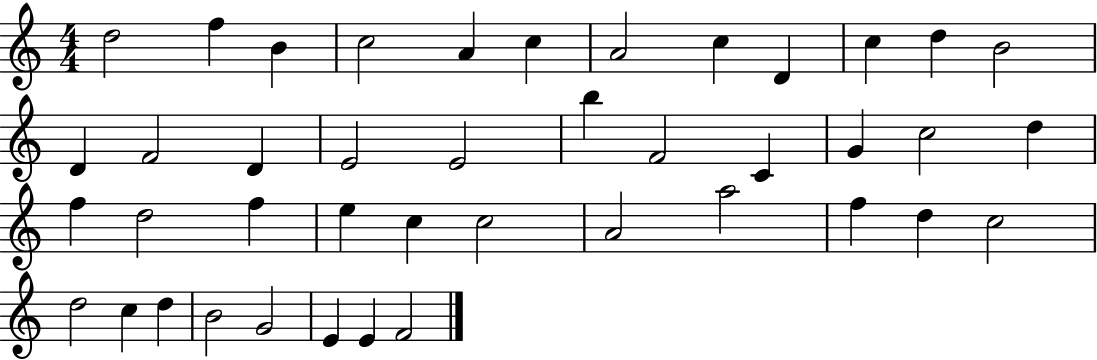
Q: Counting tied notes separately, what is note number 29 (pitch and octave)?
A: C5